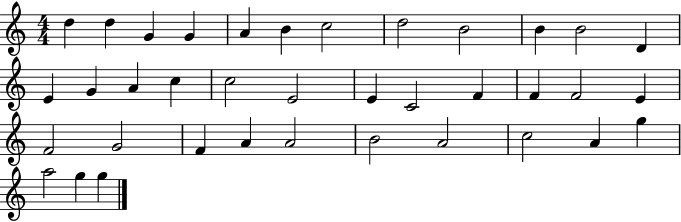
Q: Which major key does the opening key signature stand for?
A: C major